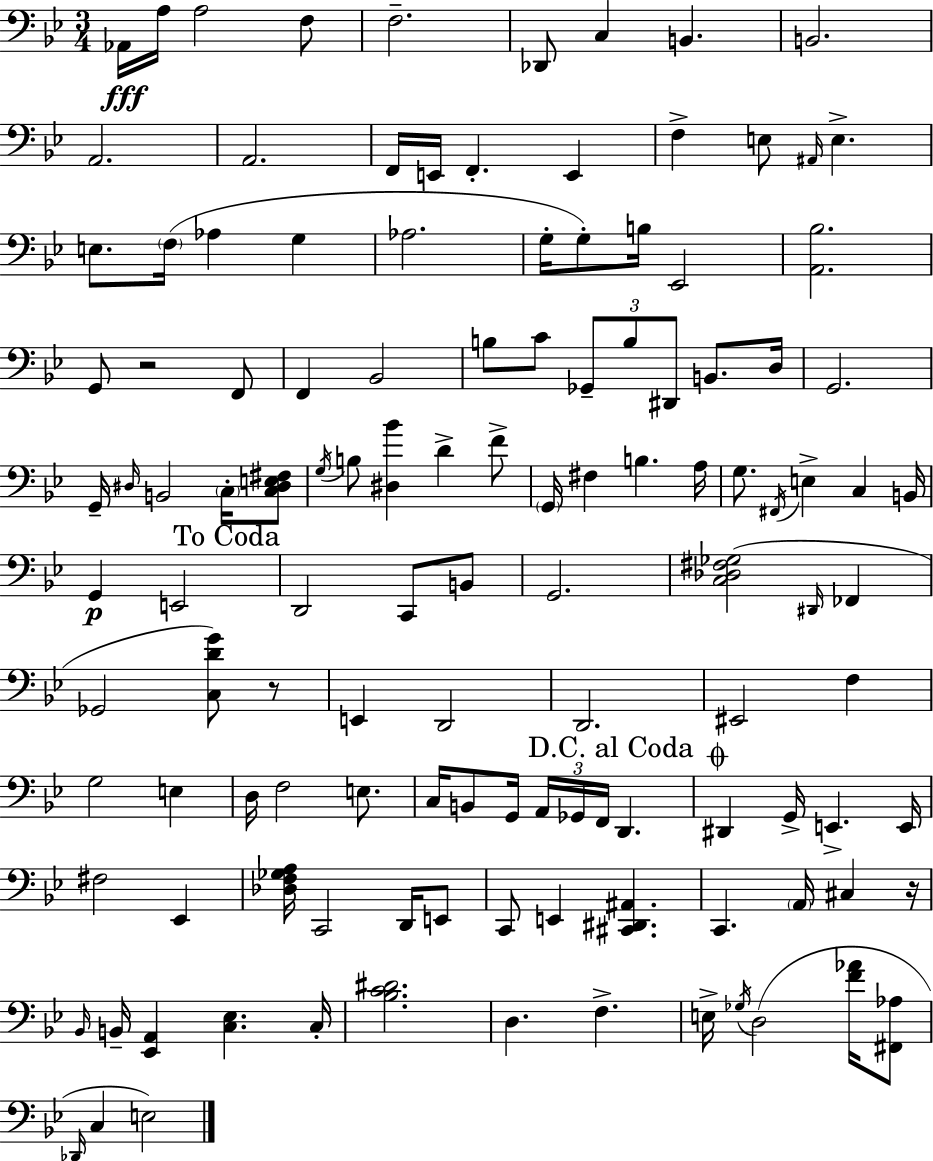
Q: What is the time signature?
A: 3/4